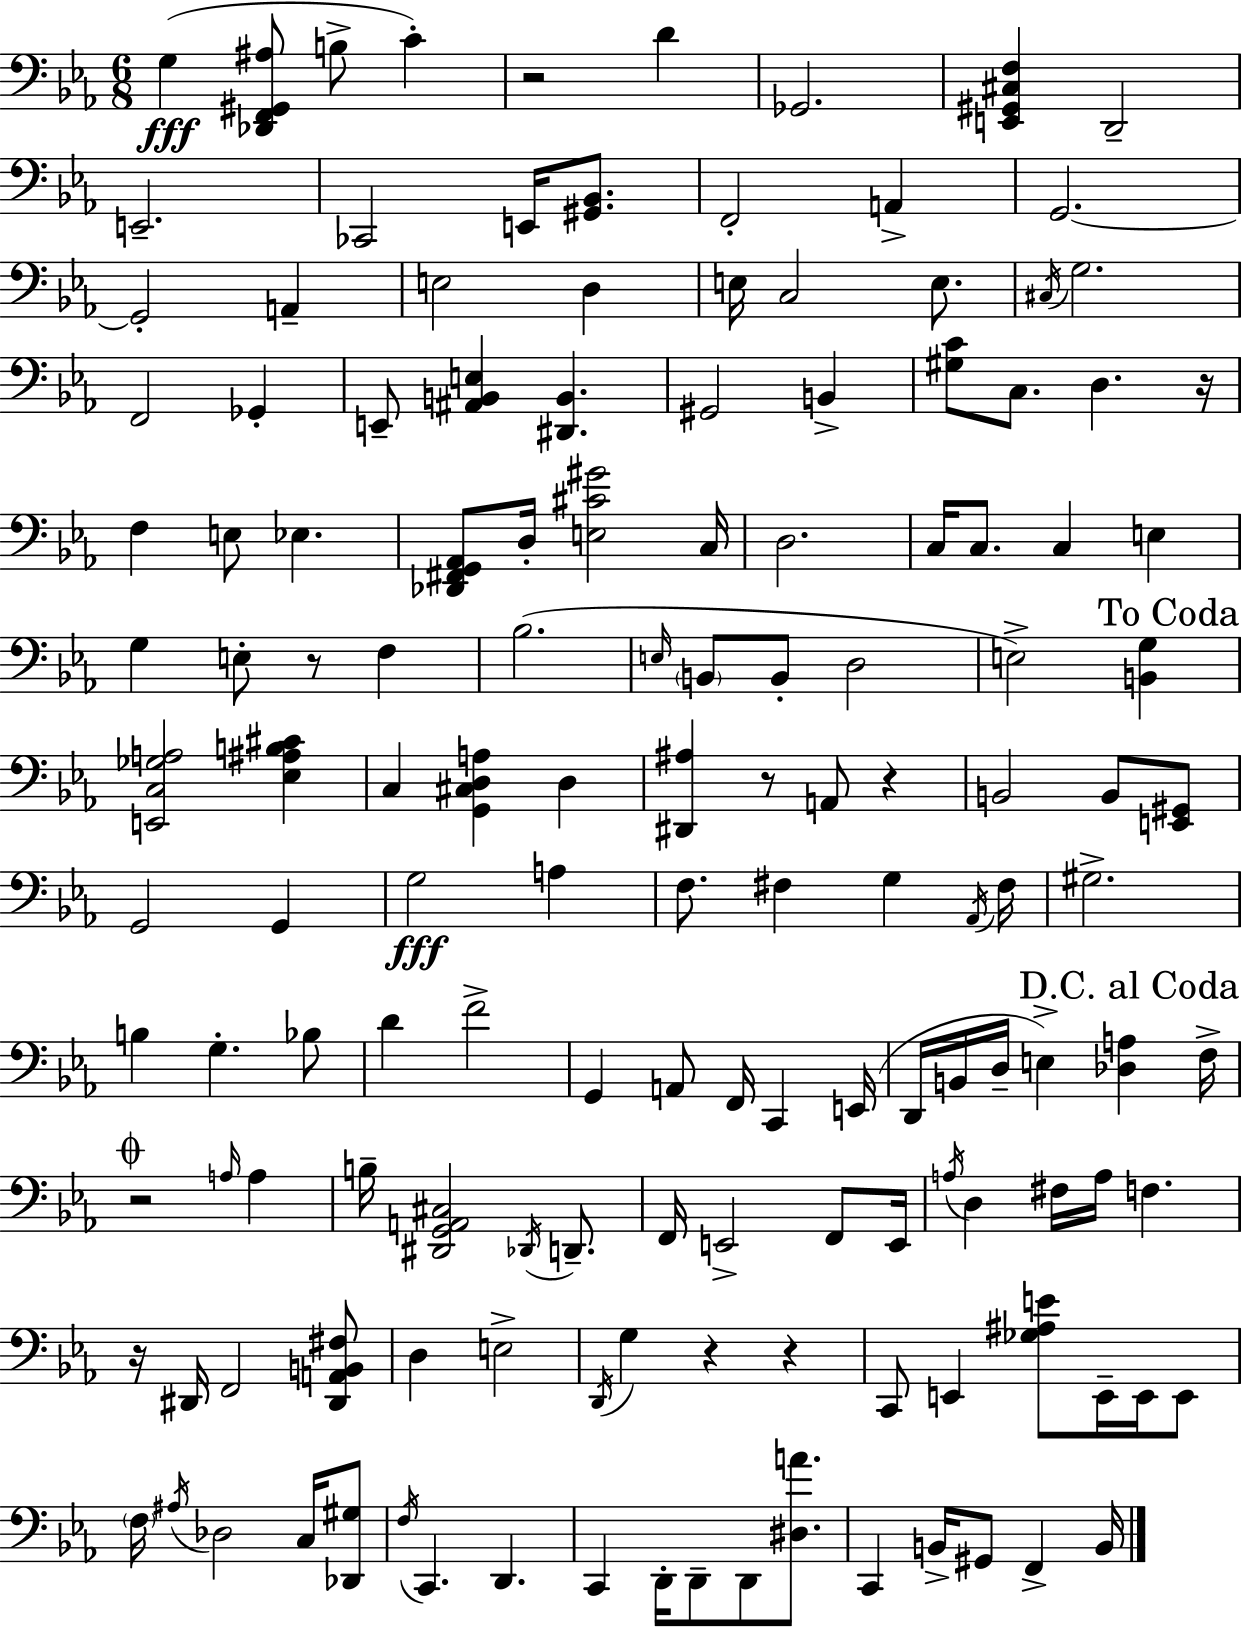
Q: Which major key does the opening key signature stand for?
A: Eb major